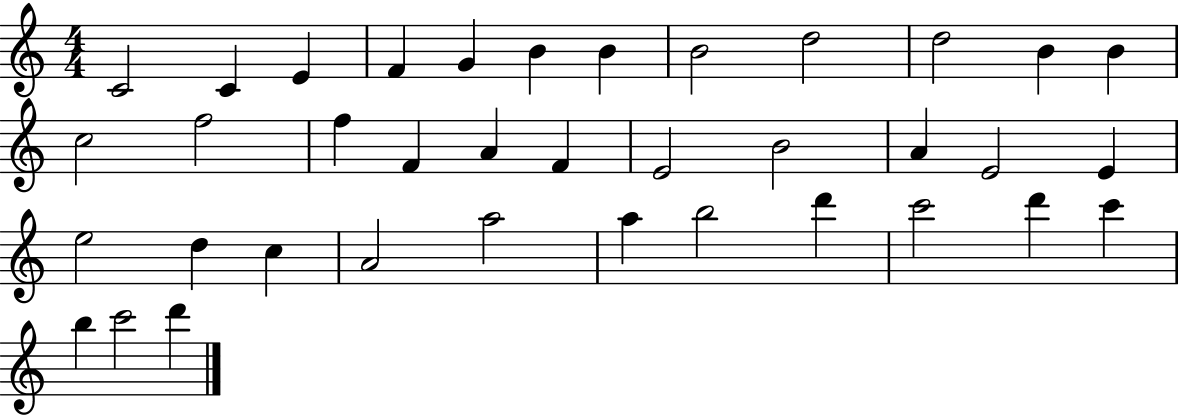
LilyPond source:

{
  \clef treble
  \numericTimeSignature
  \time 4/4
  \key c \major
  c'2 c'4 e'4 | f'4 g'4 b'4 b'4 | b'2 d''2 | d''2 b'4 b'4 | \break c''2 f''2 | f''4 f'4 a'4 f'4 | e'2 b'2 | a'4 e'2 e'4 | \break e''2 d''4 c''4 | a'2 a''2 | a''4 b''2 d'''4 | c'''2 d'''4 c'''4 | \break b''4 c'''2 d'''4 | \bar "|."
}